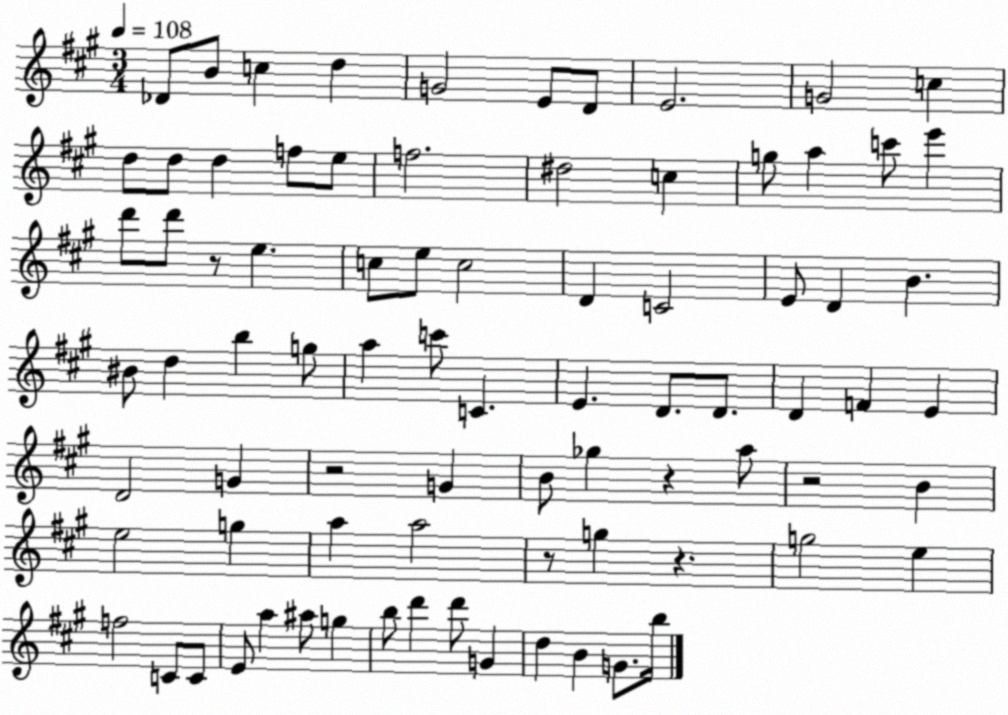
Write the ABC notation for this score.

X:1
T:
M:3/4
L:1/8
Q:1/4=108
K:A
_D B =c2 =d2 | =G4 E D | E6 | =G4 =c2 |
d d d2 =f e | =f6 | ^d4 =c2 | =g a2 =c' e'2 |
d' d' z e3 | =c e =c4 | D2 =C4 | E D2 B3 |
^B d2 =b2 =g | a2 =c' =C3 | E3 D3/2 D3/2 | D2 =F2 E2 |
D4 =G2 | z4 =G2 | B _g2 z2 a | z4 B2 |
e4 =g2 | a2 a4 | z =g2 z3 | =g4 e2 |
=f4 =C =C | E a2 ^a =g2 | b d'2 d' =G2 | d2 B2 =G3/2 b/2 |]